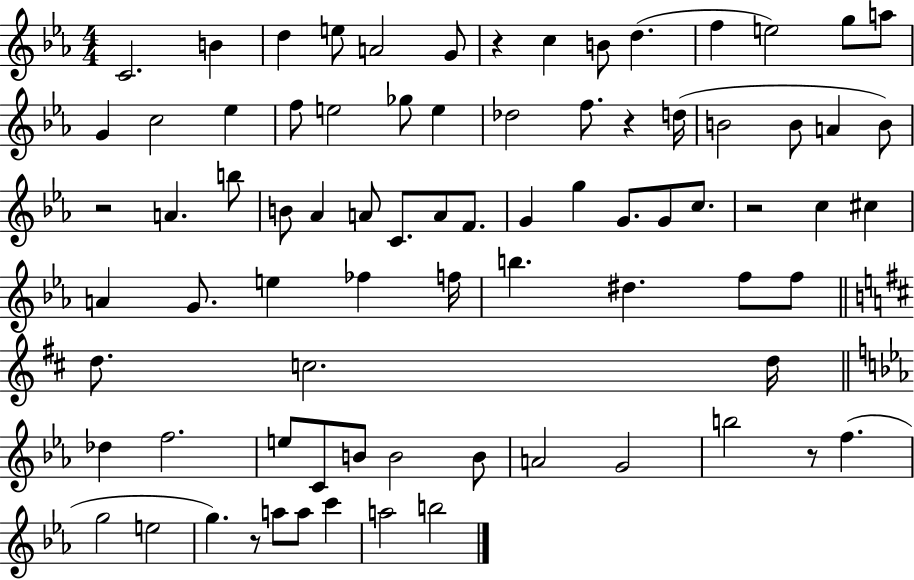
X:1
T:
M:4/4
L:1/8
K:Eb
C6 =B2 | d2 =e =A4 G | z2 c2 =B (d3 | f2 =e4) g =a |
G2 c4 e2 | f =e4 _g =e2 | _d4 f3/2 z2 (=d/2 | =B4 =B =A2 =B) |
z4 =A3 =b | =B A2 =A C3/2 =A F3/2 | G2 g2 G3/2 G c3/2 | z4 c2 ^c2 |
=A2 G3/2 =e2 _f2 =f/2 | =b3 ^d3 f f ||
K:D
d3/2 =c6 d/2 ||
K:Eb
_d2 f6 | =e C =B =B4 =B | =A4 G4 | =b4 z (f3 |
g4 =e4 | g3) z =a =a c'2 | =a4 =b4 |]